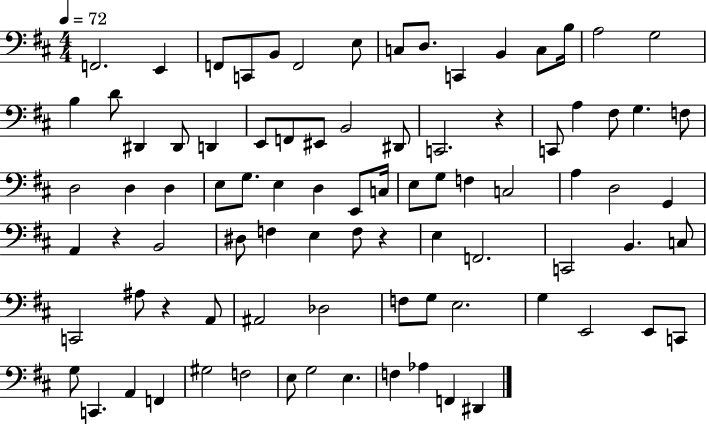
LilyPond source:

{
  \clef bass
  \numericTimeSignature
  \time 4/4
  \key d \major
  \tempo 4 = 72
  f,2. e,4 | f,8 c,8 b,8 f,2 e8 | c8 d8. c,4 b,4 c8 b16 | a2 g2 | \break b4 d'8 dis,4 dis,8 d,4 | e,8 f,8 eis,8 b,2 dis,8 | c,2. r4 | c,8 a4 fis8 g4. f8 | \break d2 d4 d4 | e8 g8. e4 d4 e,8 c16 | e8 g8 f4 c2 | a4 d2 g,4 | \break a,4 r4 b,2 | dis8 f4 e4 f8 r4 | e4 f,2. | c,2 b,4. c8 | \break c,2 ais8 r4 a,8 | ais,2 des2 | f8 g8 e2. | g4 e,2 e,8 c,8 | \break g8 c,4. a,4 f,4 | gis2 f2 | e8 g2 e4. | f4 aes4 f,4 dis,4 | \break \bar "|."
}